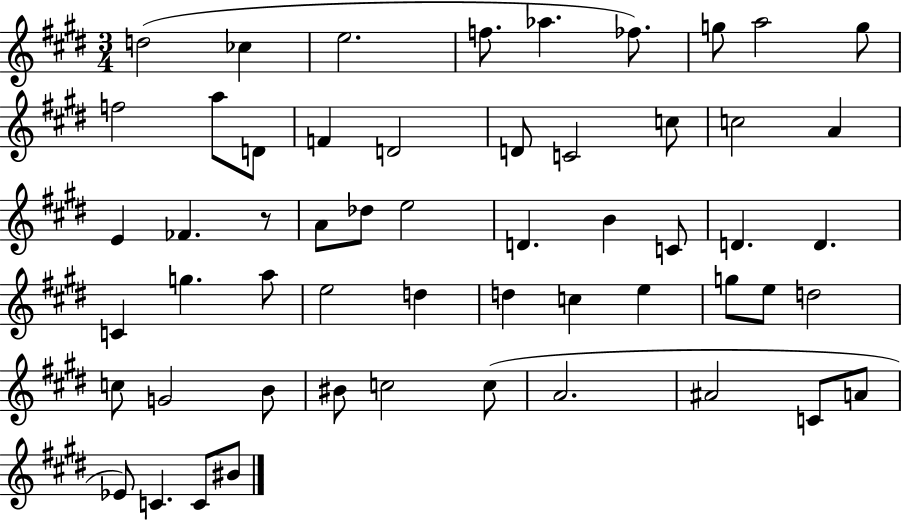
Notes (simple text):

D5/h Cb5/q E5/h. F5/e. Ab5/q. Fb5/e. G5/e A5/h G5/e F5/h A5/e D4/e F4/q D4/h D4/e C4/h C5/e C5/h A4/q E4/q Fb4/q. R/e A4/e Db5/e E5/h D4/q. B4/q C4/e D4/q. D4/q. C4/q G5/q. A5/e E5/h D5/q D5/q C5/q E5/q G5/e E5/e D5/h C5/e G4/h B4/e B#4/e C5/h C5/e A4/h. A#4/h C4/e A4/e Eb4/e C4/q. C4/e B#4/e